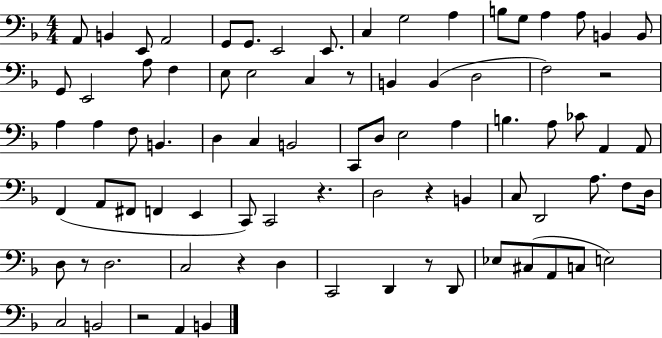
A2/e B2/q E2/e A2/h G2/e G2/e. E2/h E2/e. C3/q G3/h A3/q B3/e G3/e A3/q A3/e B2/q B2/e G2/e E2/h A3/e F3/q E3/e E3/h C3/q R/e B2/q B2/q D3/h F3/h R/h A3/q A3/q F3/e B2/q. D3/q C3/q B2/h C2/e D3/e E3/h A3/q B3/q. A3/e Cb4/e A2/q A2/e F2/q A2/e F#2/e F2/q E2/q C2/e C2/h R/q. D3/h R/q B2/q C3/e D2/h A3/e. F3/e D3/s D3/e R/e D3/h. C3/h R/q D3/q C2/h D2/q R/e D2/e Eb3/e C#3/e A2/e C3/e E3/h C3/h B2/h R/h A2/q B2/q